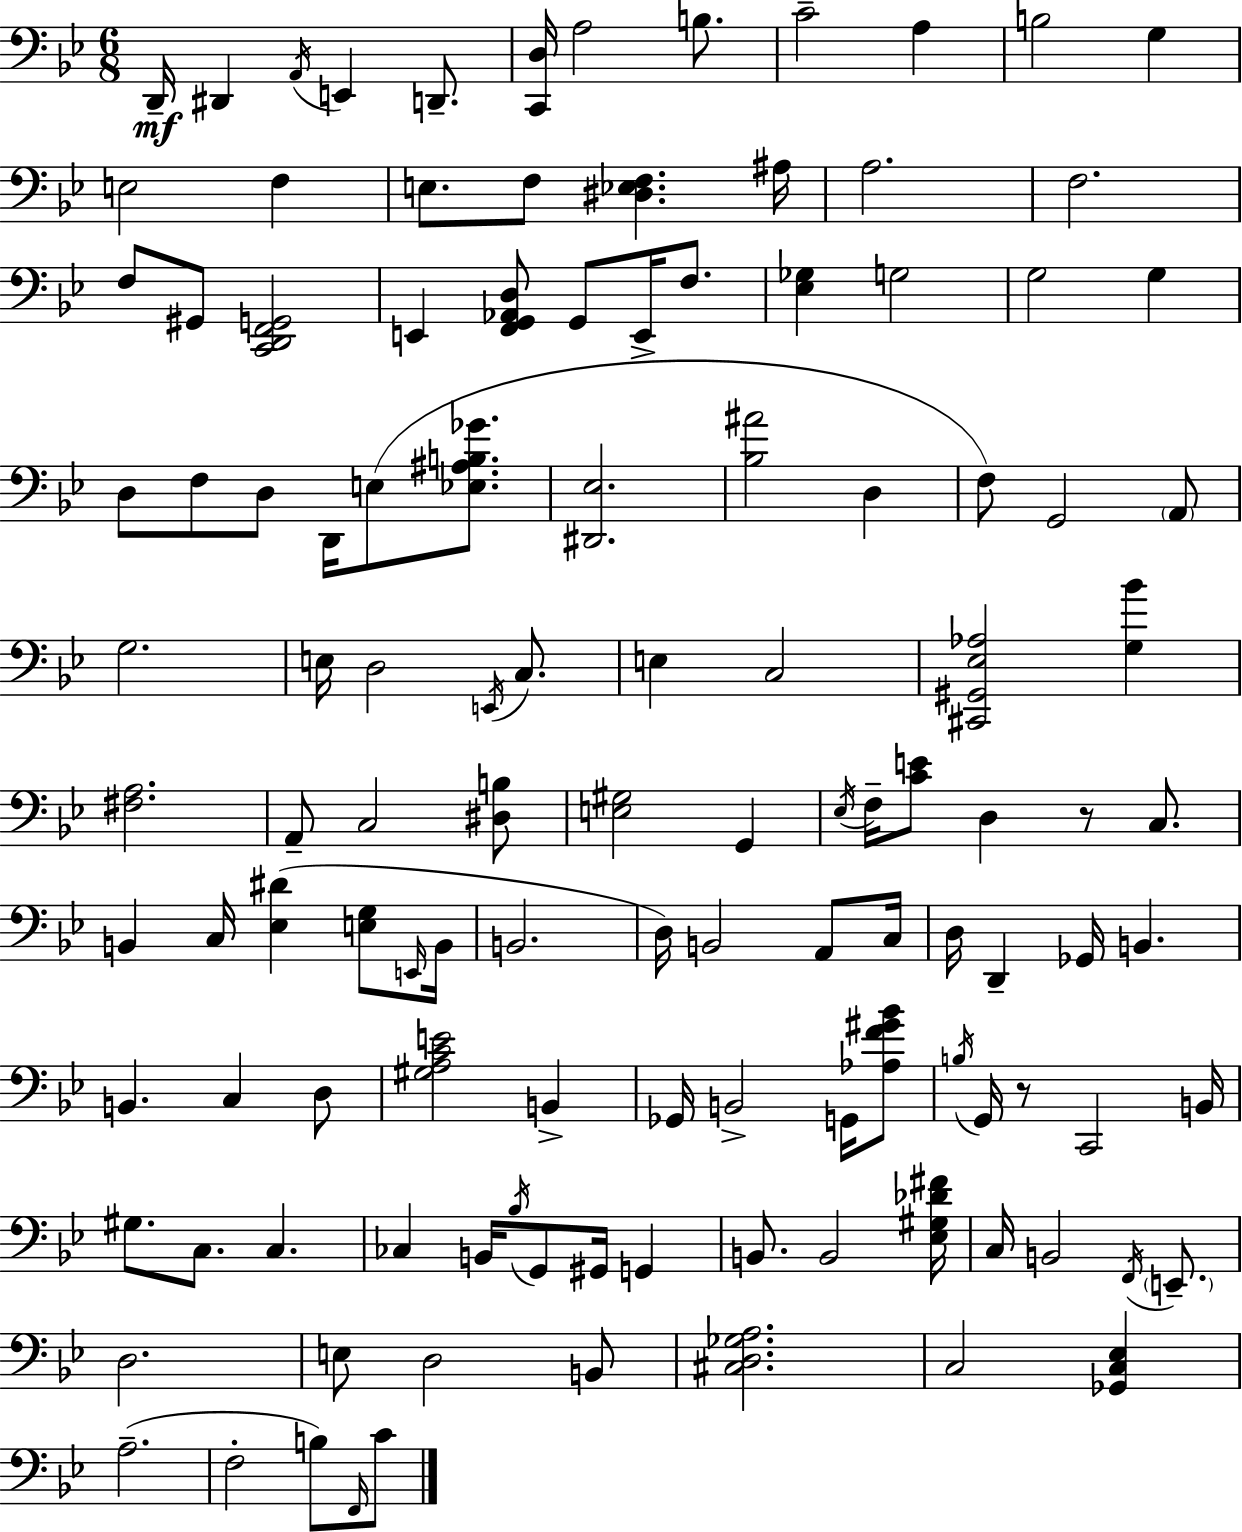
X:1
T:
M:6/8
L:1/8
K:Bb clef=bass
!mf!!tenuto!D,,/2 ^D,,2 {/A,,/2} =E,,2 !tenuto!=D,,3/2 | [C,,D,]/2 A,4 =B,3/2 | !tenuto!C4 A,2 | =B,4 G,2 |
=E,4 F,2 | =E,3/2 F, [^D,_E,F,]3 ^A,/2 | A,6 | F,6 |
F, ^G,, [C,,D,,F,,=G,,]4 | =E,,2 [F,,G,,_A,,D,] G,, !accent!=E,,/2 F,3/2 | [E,_G,]2 =G,4 | G,4 G,2 |
D, F, D, D,,/2 (=E, [_E,^A,=B,_G]3/2 | [^D,,E,]6 | [B,^A]4 D,2 | F,) G,,4 A,, |
G,6 | =E,/2 D,4 {/=E,,/2} C,3/2 | =E,2 C,4 | [^C,,^G,,E,_A,]4 [=G,B]2 |
[^F,A,]6 | !tenuto!A,, C,4 [^D,=B,] | [=E,^G,]4 =G,,2 | {/E,/2} !tenuto!F,/2 [C=E] D,2 z C,3/2 |
=B,,2 C,/2 ([E,^D]2 [=E,G,] {=E,,/2} =B,,/2 | =B,,6 | D,/2) =B,,4 A,, C,/2 | D,/2 !tenuto!D,,2 _G,,/2 =B,,3 |
=B,,3 C,2 D, | [^G,A,C=E]4 !accent!=B,,2 | _G,,/2 !accent!=B,,4 =G,,/2 [_A,F^G_B] | {/=B,/2} G,,/2 z C,,4 =B,,/2 |
^G,3/2 C,3/2 C,3 | _C,2 =B,,/2 {/_B,/2} G,, ^G,,/2 =G,,2 | =B,,3/2 =B,,4 [E,^G,_D^F]/2 | C,/2 =B,,4 {/F,,/2} !tenuto!=E,,3/2 |
D,6 | =E, D,4 =B,, | [^C,D,_G,A,]6 | C,4 [_G,,C,E,]2 |
(!tenuto!A,6 | .F,4 =B,) {F,,/2} C |]